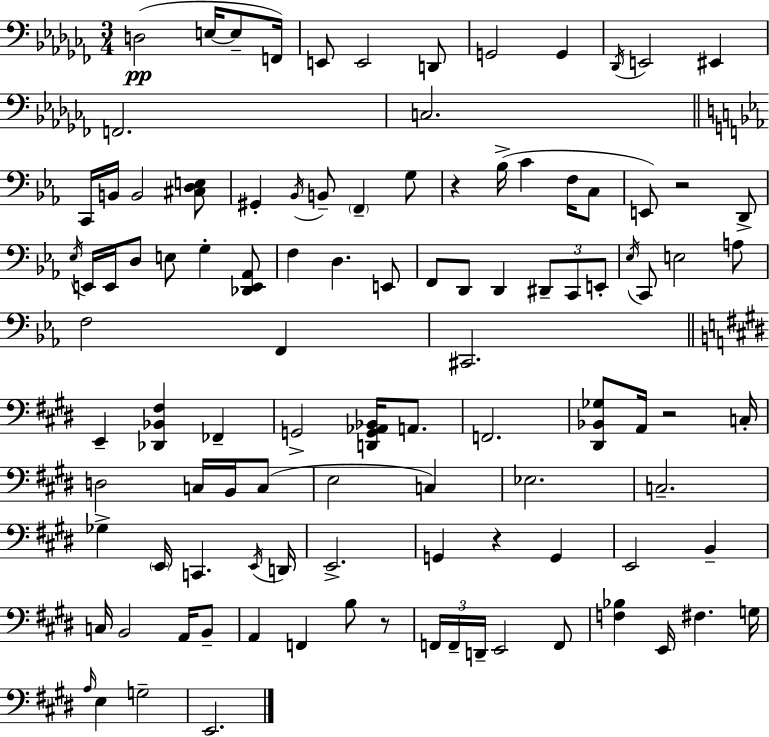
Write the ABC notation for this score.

X:1
T:
M:3/4
L:1/8
K:Abm clef=bass
(!pp!=D,4 =E,/2- !tenuto!=E, =F,,/2) | =E,, =E,,4 =D,, | =G,,4 =G,,2 | {/D,,/2} =E,,4 ^E,,2 |
=F,,6 | =C,6 ||
K:Eb clef=bass
C,,/2 =B,,/2 =B,,4 [^C,D,=E,] | .^G,,2 {/B,,/2} !tenuto!=B,, !tenuto!F,,2 =G, | z2 (!accent!B,/2 C2 F,/2 C, | =E,,) z4 !accent!D,, |
{/E,/2} =E,,/2 =E,,/2 D, =E, .G,2 [_D,,=E,,A,,] | F,2 D,3 =E,, | F,, D,, D,,2 (3!tenuto!^D,, C,, .=E,, | {/E,/2} C,, =E,4 =A, |
F,4 F,,2 | ^C,,6 ||
K:E clef=bass
!tenuto!E,,2 [_D,,_B,,F,]2 !tenuto!_F,,2 | !accent!=G,,4 [=D,,=G,,_A,,_B,,]/2 =A,,3/2 | =F,,6 | [D,,_B,,_G,] A,,/2 z4 .=C,/2 |
=D,4 =C,/2 B,,/2 (=C, | E,4 =C,2) | _E,6 | !tenuto!=C,6 |
!accent!_G,2 E,,/2 =C,,3 {/E,,/2} =D,,/2 | !accent!E,,6 | =G,,2 z2 =G,,2 | E,,4 !tenuto!B,,2 |
=C,/2 B,,4 A,,/2 !tenuto!B,, | A,,2 =F,,2 B, z | (3=F,,/2 !tenuto!=F,,/2 !tenuto!=D,,/2 E,,4 =F,, | [=F,_B,]2 E,,/2 ^F,3 =G,/2 |
{A,/2} E,2 !tenuto!=G,4 | E,,6 |]